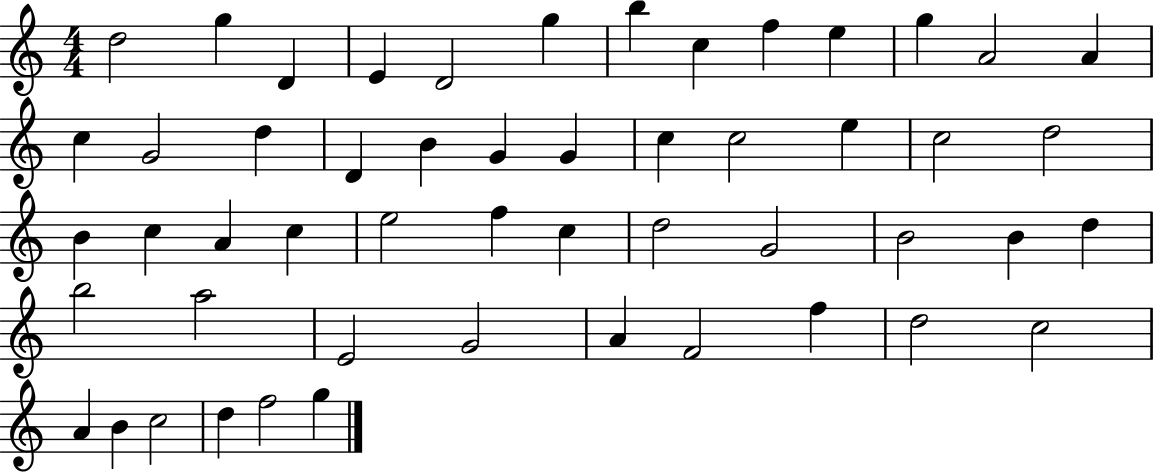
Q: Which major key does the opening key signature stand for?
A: C major